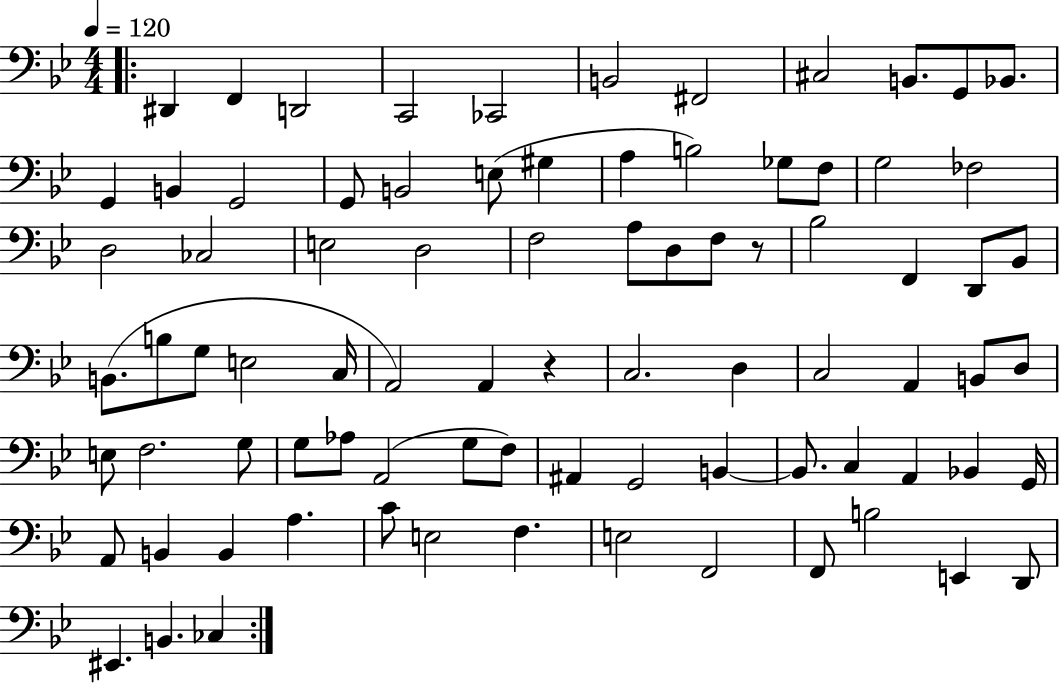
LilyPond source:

{
  \clef bass
  \numericTimeSignature
  \time 4/4
  \key bes \major
  \tempo 4 = 120
  \repeat volta 2 { \bar ".|:" dis,4 f,4 d,2 | c,2 ces,2 | b,2 fis,2 | cis2 b,8. g,8 bes,8. | \break g,4 b,4 g,2 | g,8 b,2 e8( gis4 | a4 b2) ges8 f8 | g2 fes2 | \break d2 ces2 | e2 d2 | f2 a8 d8 f8 r8 | bes2 f,4 d,8 bes,8 | \break b,8.( b8 g8 e2 c16 | a,2) a,4 r4 | c2. d4 | c2 a,4 b,8 d8 | \break e8 f2. g8 | g8 aes8 a,2( g8 f8) | ais,4 g,2 b,4~ | b,8. c4 a,4 bes,4 g,16 | \break a,8 b,4 b,4 a4. | c'8 e2 f4. | e2 f,2 | f,8 b2 e,4 d,8 | \break eis,4. b,4. ces4 | }
}